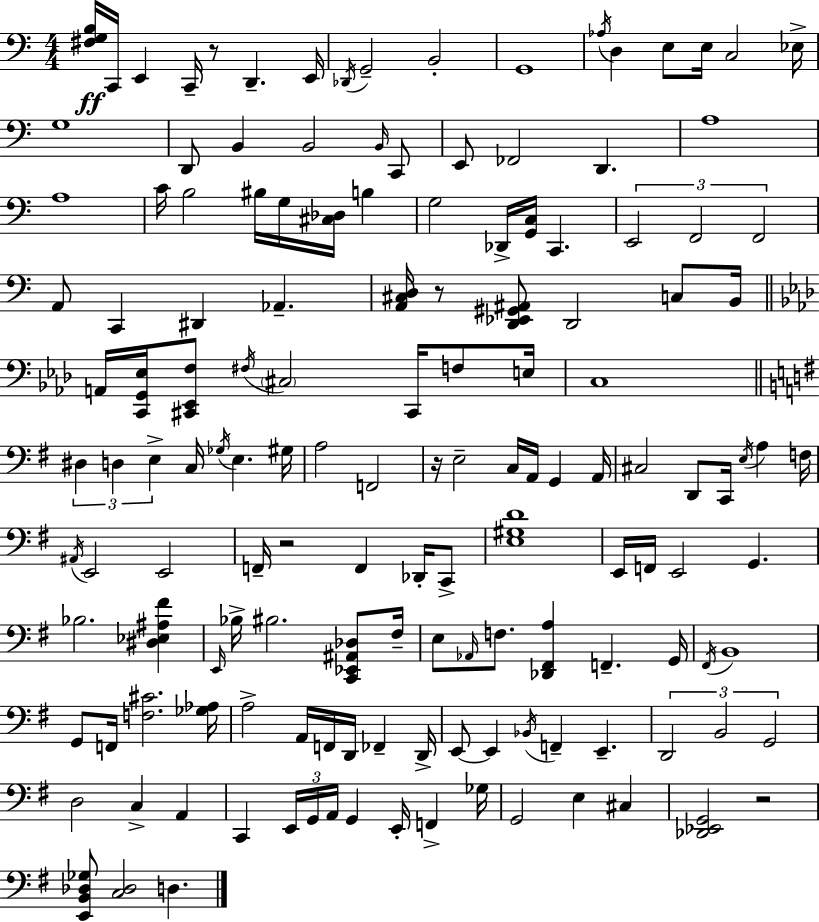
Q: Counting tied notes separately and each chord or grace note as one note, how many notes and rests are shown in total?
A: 146